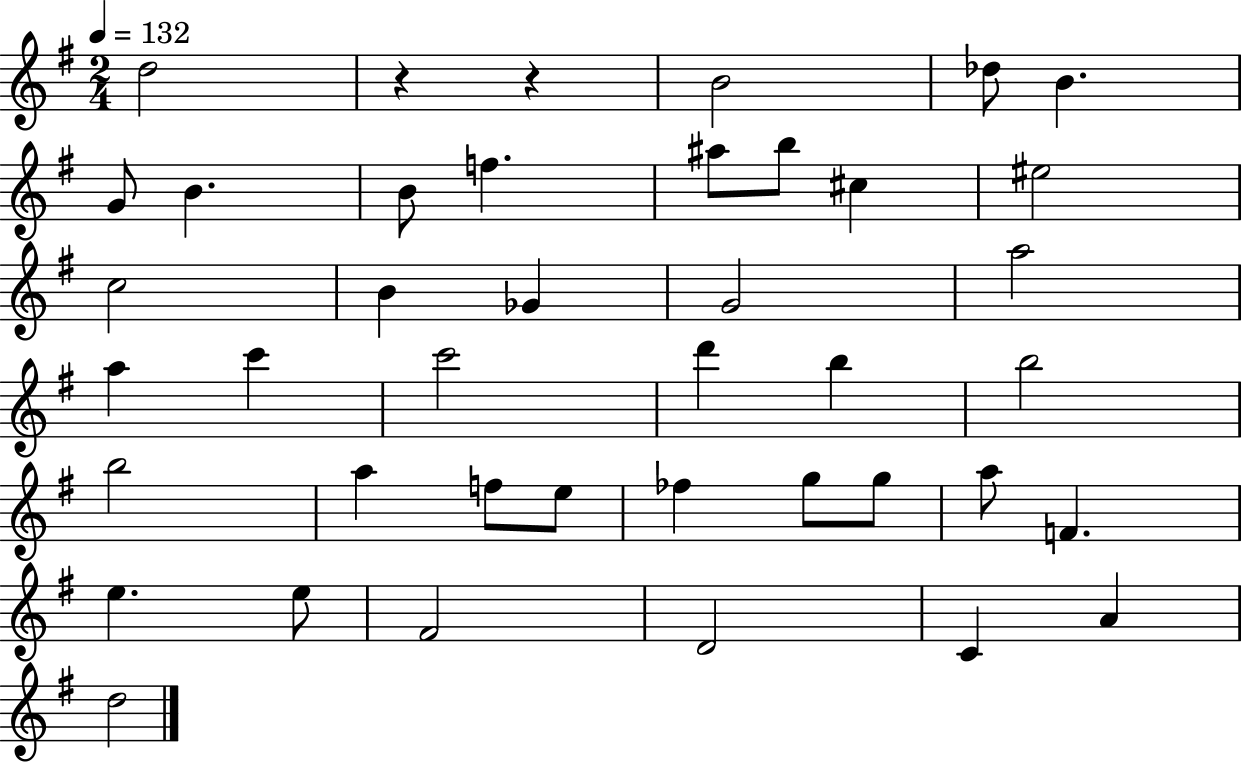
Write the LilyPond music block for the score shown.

{
  \clef treble
  \numericTimeSignature
  \time 2/4
  \key g \major
  \tempo 4 = 132
  d''2 | r4 r4 | b'2 | des''8 b'4. | \break g'8 b'4. | b'8 f''4. | ais''8 b''8 cis''4 | eis''2 | \break c''2 | b'4 ges'4 | g'2 | a''2 | \break a''4 c'''4 | c'''2 | d'''4 b''4 | b''2 | \break b''2 | a''4 f''8 e''8 | fes''4 g''8 g''8 | a''8 f'4. | \break e''4. e''8 | fis'2 | d'2 | c'4 a'4 | \break d''2 | \bar "|."
}